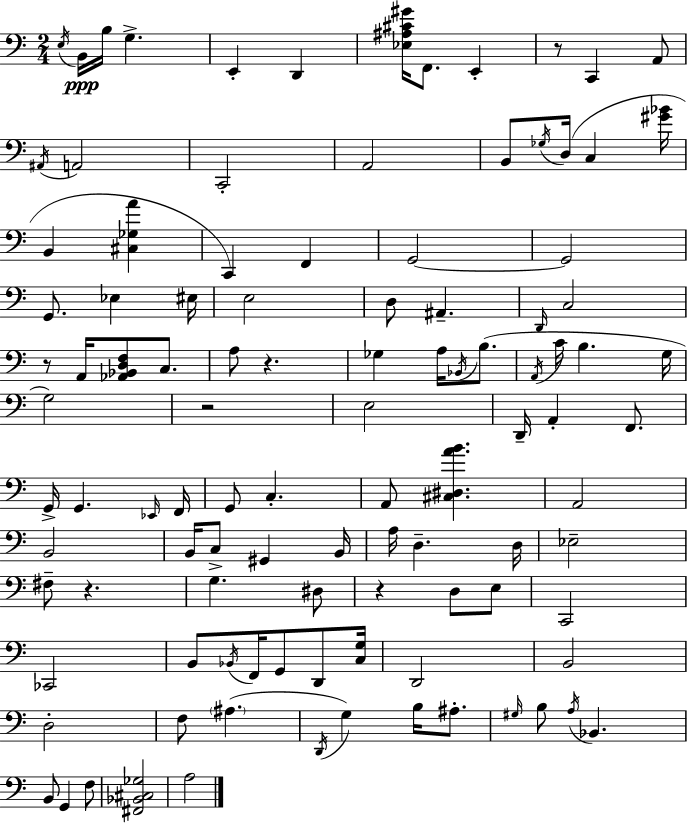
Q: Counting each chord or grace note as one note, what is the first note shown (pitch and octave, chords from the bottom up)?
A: E3